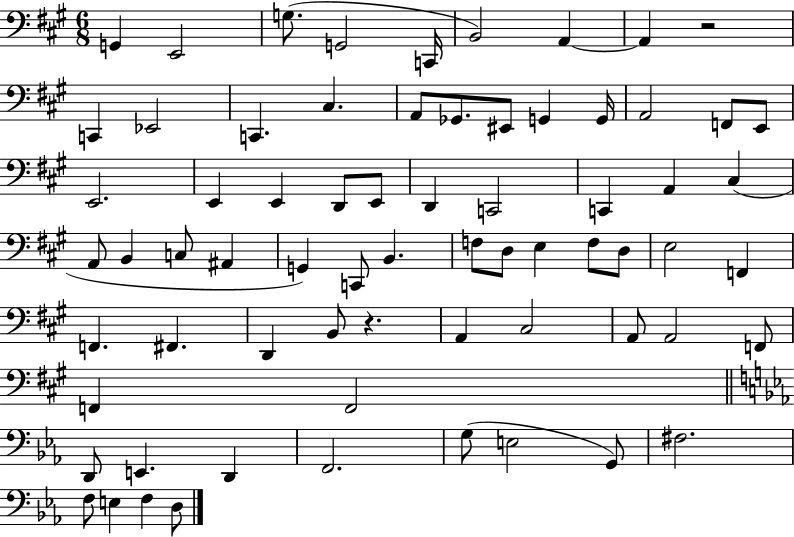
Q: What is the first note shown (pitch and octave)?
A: G2